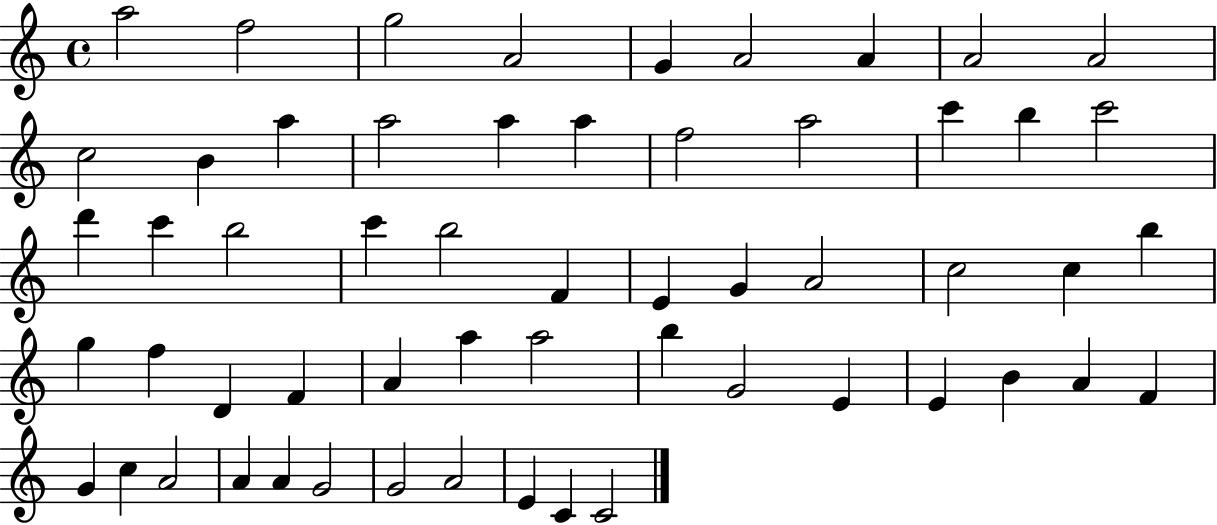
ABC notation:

X:1
T:
M:C
L:1/8
K:C
a4 f4 | g4 A4 | G2 A4 A2 | A4 A4 |
c4 B2 a2 | a4 a2 a2 | f4 a4 | c'2 b2 c'4 |
d'2 c'2 b4 | c'2 b4 F2 | E2 G2 A4 | c4 c2 b2 |
g2 f2 D2 F2 | A2 a2 a4 | b2 G4 E2 | E2 B2 A2 F2 |
G2 c2 A4 | A2 A2 G4 | G4 A4 | E2 C2 C4 |]